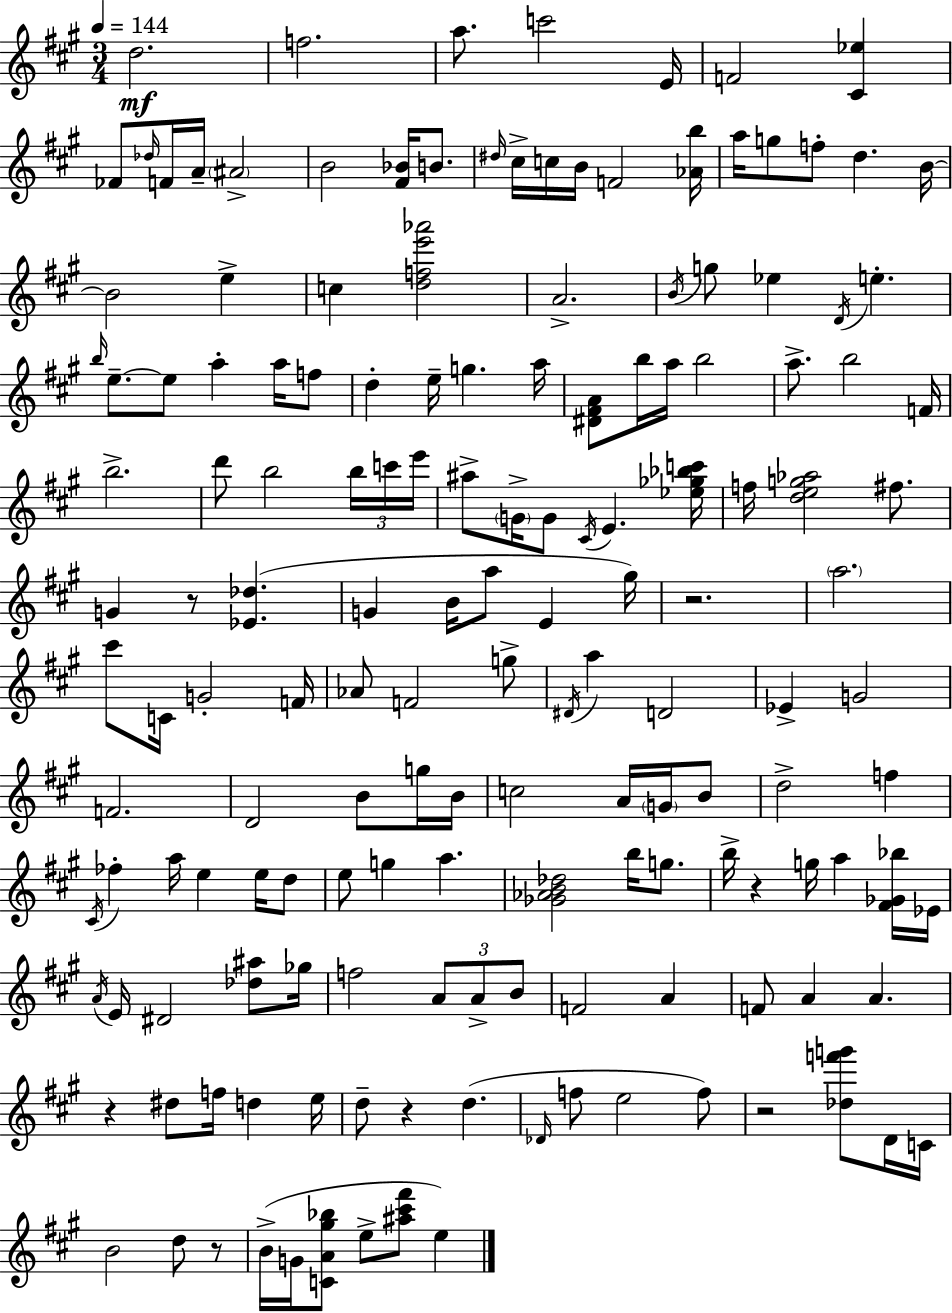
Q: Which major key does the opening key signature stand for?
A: A major